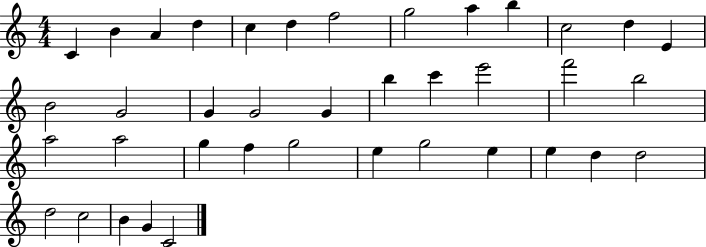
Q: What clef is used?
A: treble